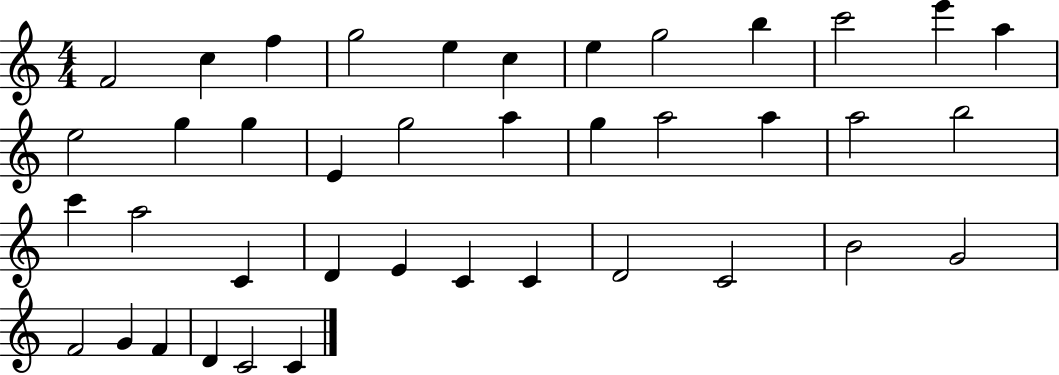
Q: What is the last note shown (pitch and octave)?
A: C4